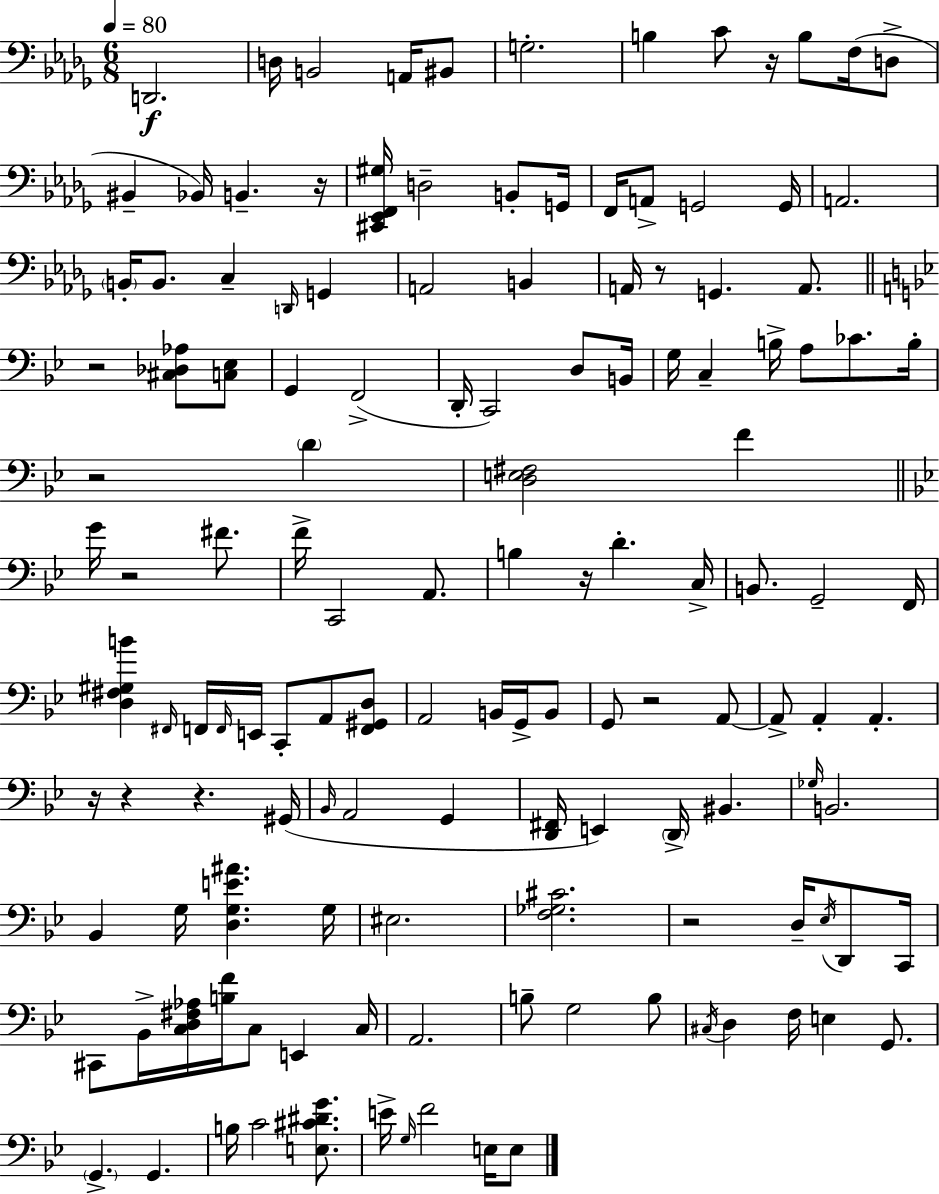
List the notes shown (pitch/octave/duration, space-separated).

D2/h. D3/s B2/h A2/s B#2/e G3/h. B3/q C4/e R/s B3/e F3/s D3/e B#2/q Bb2/s B2/q. R/s [C#2,Eb2,F2,G#3]/s D3/h B2/e G2/s F2/s A2/e G2/h G2/s A2/h. B2/s B2/e. C3/q {D2/s} G2/q A2/h B2/q A2/s R/e G2/q. A2/e. R/h [C#3,Db3,Ab3]/e [C3,Eb3]/e G2/q F2/h D2/s C2/h D3/e B2/s G3/s C3/q B3/s A3/e Cb4/e. B3/s R/h D4/q [D3,E3,F#3]/h F4/q G4/s R/h F#4/e. F4/s C2/h A2/e. B3/q R/s D4/q. C3/s B2/e. G2/h F2/s [D3,F#3,G#3,B4]/q {F#2/s} F2/s {F2/s} E2/s C2/e A2/e [F2,G#2,D3]/e A2/h B2/s G2/s B2/e G2/e R/h A2/e A2/e A2/q A2/q. R/s R/q R/q. G#2/s {Bb2/s} A2/h G2/q [D2,F#2]/s E2/q D2/s B#2/q. {Gb3/s} B2/h. Bb2/q G3/s [D3,G3,E4,A#4]/q. G3/s E#3/h. [F3,Gb3,C#4]/h. R/h D3/s {Eb3/s} D2/e C2/s C#2/e Bb2/s [C3,D3,F#3,Ab3]/s [B3,F4]/s C3/e E2/q C3/s A2/h. B3/e G3/h B3/e {C#3/s} D3/q F3/s E3/q G2/e. G2/q. G2/q. B3/s C4/h [E3,C#4,D#4,G4]/e. E4/s {G3/s} F4/h E3/s E3/e